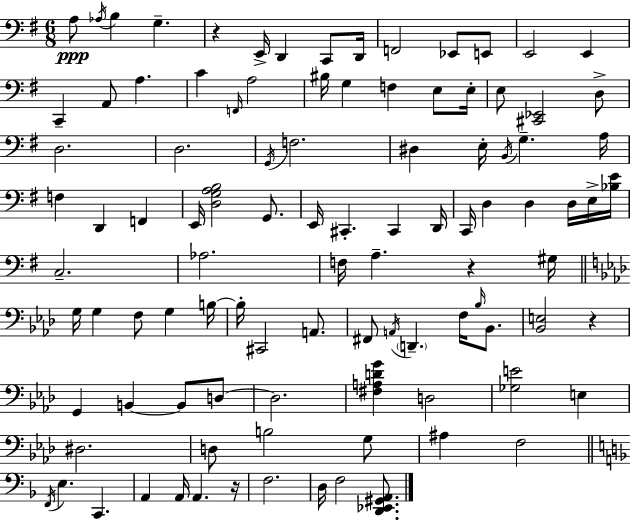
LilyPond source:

{
  \clef bass
  \numericTimeSignature
  \time 6/8
  \key g \major
  a8\ppp \acciaccatura { aes16 } b4 g4.-- | r4 e,16-> d,4 c,8 d,16 | f,2 ees,8 e,8 | e,2 e,4 | \break c,4-- a,8 a4. | c'4 \grace { f,16 } a2 | bis16 g4 f4 e8 e16-. | e8 <cis, ees,>2 d8-> | \break d2. | d2. | \acciaccatura { g,16 } f2. | dis4 e16-. \acciaccatura { b,16 } g4.-- a16 | \break f4 d,4 f,4 | e,16 <d g a b>2 g,8. | e,16 cis,4.-. cis,4 d,16 | c,16 d4 d4 d16 e16-> <bes e'>16 | \break c2.-- | aes2. | f16 a4.-- r4 gis16 | \bar "||" \break \key f \minor g16 g4 f8 g4 b16~ | b16-. cis,2 a,8. | fis,8 \acciaccatura { a,16 } \parenthesize d,4.-- f16 \grace { bes16 } bes,8. | <bes, e>2 r4 | \break g,4 b,4~ b,8 d8~ | d2. | <fis a d' g'>4 d2 | <ges e'>2 e4 | \break dis2. | d8 b2 g8 | ais4 f2 | \bar "||" \break \key d \minor \acciaccatura { f,16 } e4. c,4. | a,4 a,16 a,4. r16 | f2. | d16 f2 <d, ees, gis, a,>8. | \break \bar "|."
}